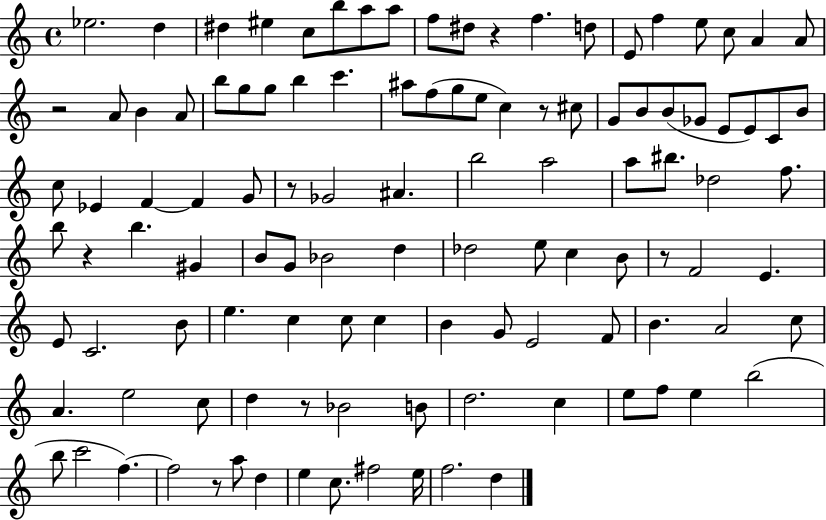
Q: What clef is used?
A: treble